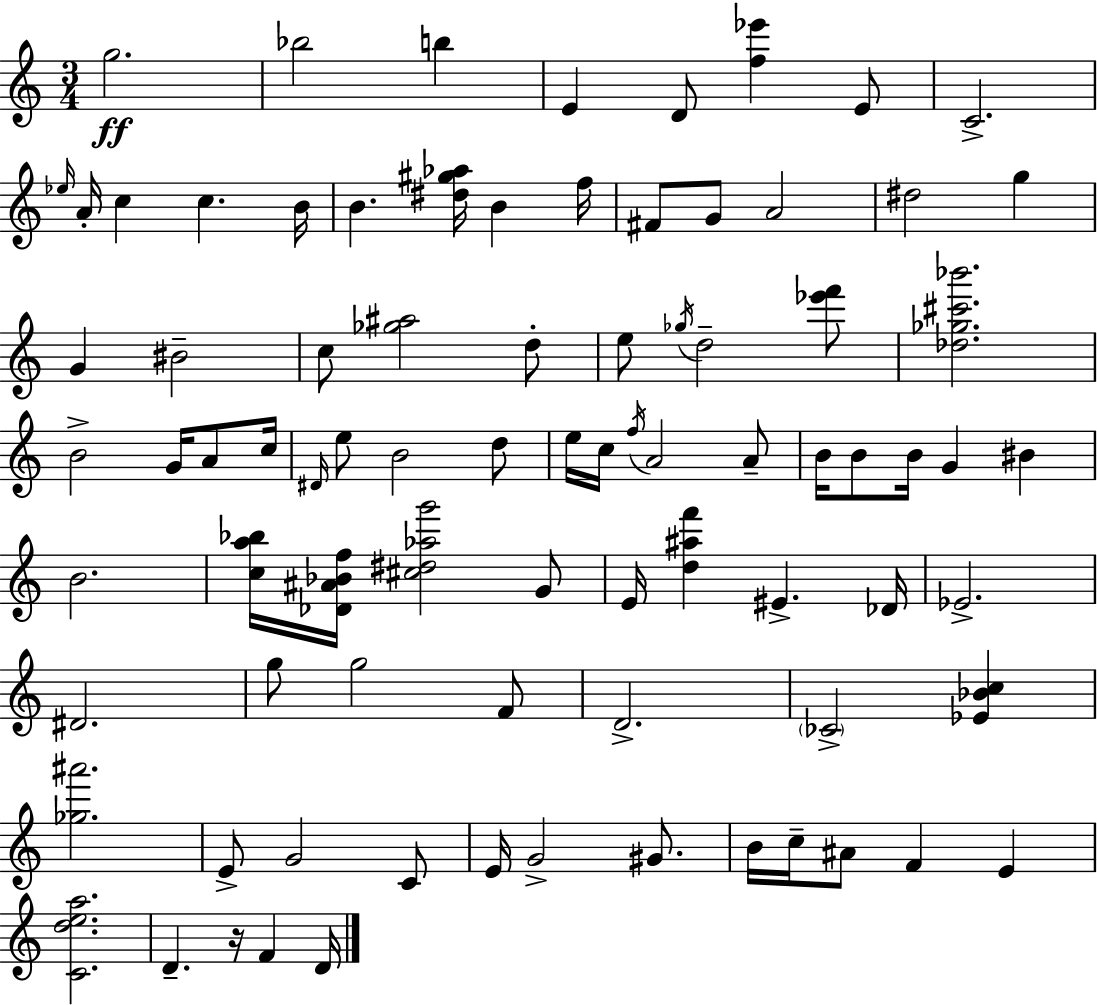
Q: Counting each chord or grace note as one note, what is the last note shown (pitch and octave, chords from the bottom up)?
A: D4